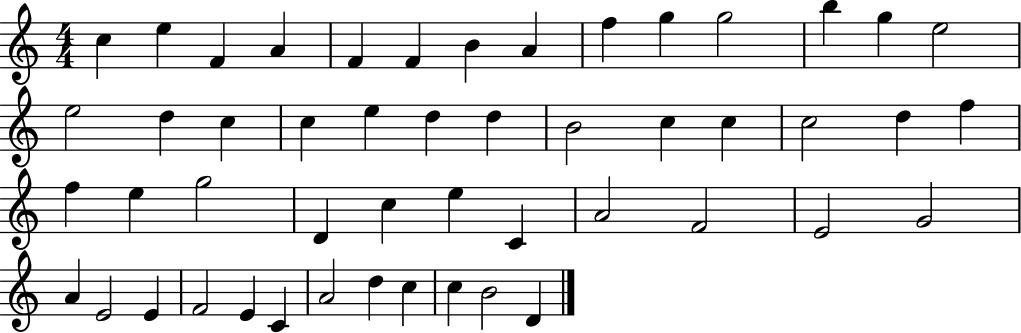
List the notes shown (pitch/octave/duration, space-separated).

C5/q E5/q F4/q A4/q F4/q F4/q B4/q A4/q F5/q G5/q G5/h B5/q G5/q E5/h E5/h D5/q C5/q C5/q E5/q D5/q D5/q B4/h C5/q C5/q C5/h D5/q F5/q F5/q E5/q G5/h D4/q C5/q E5/q C4/q A4/h F4/h E4/h G4/h A4/q E4/h E4/q F4/h E4/q C4/q A4/h D5/q C5/q C5/q B4/h D4/q